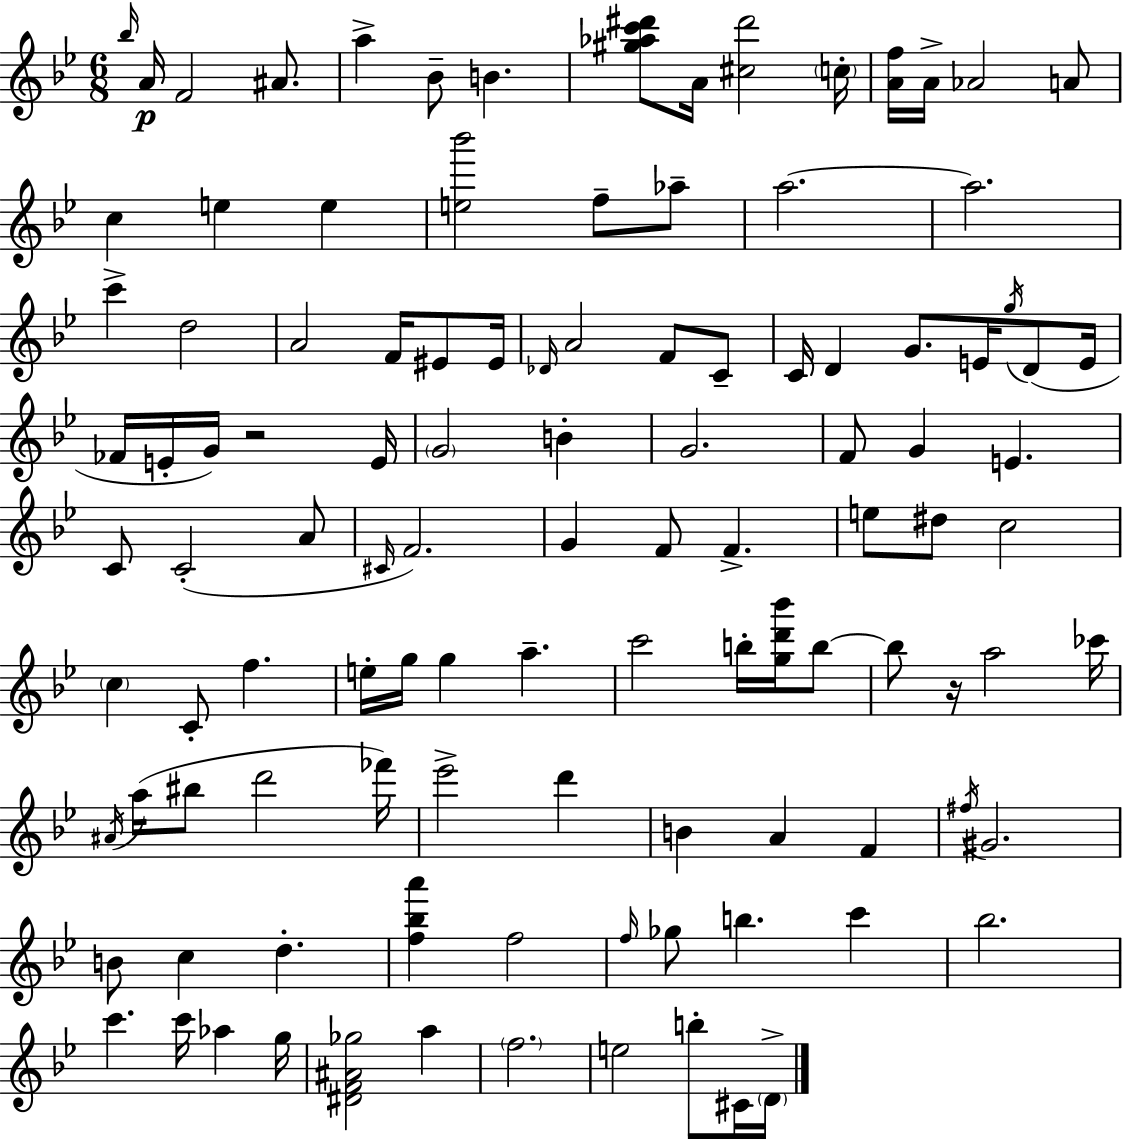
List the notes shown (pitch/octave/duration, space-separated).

{Bb5/s} A4/s F4/h A#4/e. A5/q Bb4/e B4/q. [G#5,Ab5,C6,D#6]/e A4/s [C#5,D#6]/h C5/s [A4,F5]/s A4/s Ab4/h A4/e C5/q E5/q E5/q [E5,Bb6]/h F5/e Ab5/e A5/h. A5/h. C6/q D5/h A4/h F4/s E#4/e E#4/s {Db4/s} A4/h F4/e C4/e C4/s D4/q G4/e. E4/s {G5/s} D4/e E4/s Fb4/s E4/s G4/s R/h E4/s G4/h B4/q G4/h. F4/e G4/q E4/q. C4/e C4/h A4/e {C#4/s} F4/h. G4/q F4/e F4/q. E5/e D#5/e C5/h C5/q C4/e F5/q. E5/s G5/s G5/q A5/q. C6/h B5/s [G5,D6,Bb6]/s B5/e B5/e R/s A5/h Cb6/s {A#4/s} A5/s B#5/e D6/h Fb6/s Eb6/h D6/q B4/q A4/q F4/q {F#5/s} G#4/h. B4/e C5/q D5/q. [F5,Bb5,A6]/q F5/h {F5/s} Gb5/e B5/q. C6/q Bb5/h. C6/q. C6/s Ab5/q G5/s [D#4,F4,A#4,Gb5]/h A5/q F5/h. E5/h B5/e C#4/s D4/s